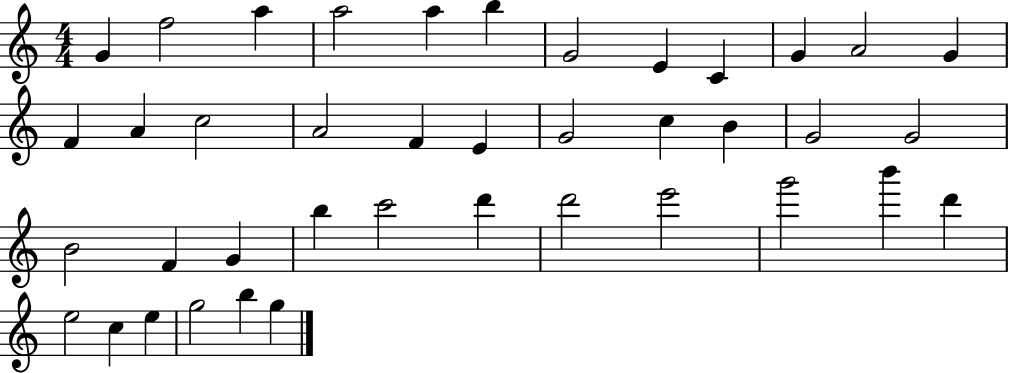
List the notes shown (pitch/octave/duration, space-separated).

G4/q F5/h A5/q A5/h A5/q B5/q G4/h E4/q C4/q G4/q A4/h G4/q F4/q A4/q C5/h A4/h F4/q E4/q G4/h C5/q B4/q G4/h G4/h B4/h F4/q G4/q B5/q C6/h D6/q D6/h E6/h G6/h B6/q D6/q E5/h C5/q E5/q G5/h B5/q G5/q